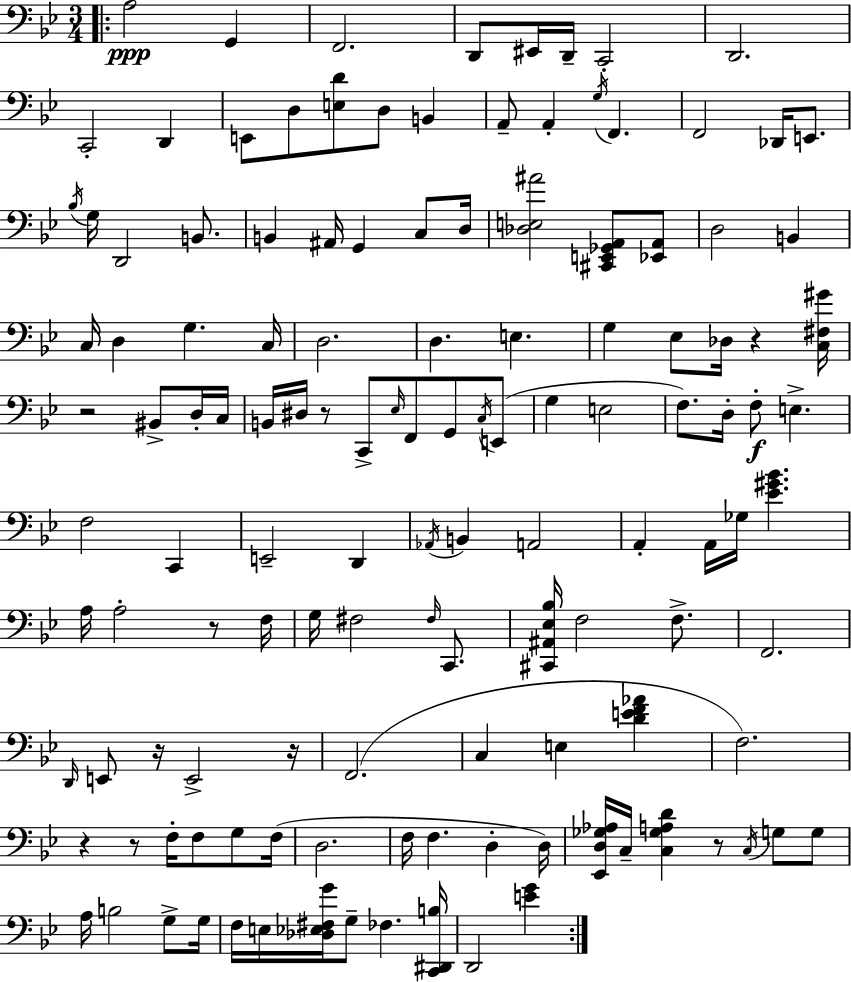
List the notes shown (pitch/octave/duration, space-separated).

A3/h G2/q F2/h. D2/e E#2/s D2/s C2/h D2/h. C2/h D2/q E2/e D3/e [E3,D4]/e D3/e B2/q A2/e A2/q {G3/s} F2/q. F2/h Db2/s E2/e. {Bb3/s} G3/s D2/h B2/e. B2/q A#2/s G2/q C3/e D3/s [Db3,E3,A#4]/h [C#2,E2,Gb2,A2]/e [Eb2,A2]/e D3/h B2/q C3/s D3/q G3/q. C3/s D3/h. D3/q. E3/q. G3/q Eb3/e Db3/s R/q [C3,F#3,G#4]/s R/h B#2/e D3/s C3/s B2/s D#3/s R/e C2/e {Eb3/s} F2/e G2/e {C3/s} E2/e G3/q E3/h F3/e. D3/s F3/e E3/q. F3/h C2/q E2/h D2/q {Ab2/s} B2/q A2/h A2/q A2/s Gb3/s [Eb4,G#4,Bb4]/q. A3/s A3/h R/e F3/s G3/s F#3/h {F#3/s} C2/e. [C#2,A#2,Eb3,Bb3]/s F3/h F3/e. F2/h. {D2/s} E2/e R/s E2/h R/s F2/h. C3/q E3/q [D4,E4,F4,Ab4]/q F3/h. R/q R/e F3/s F3/e G3/e F3/s D3/h. F3/s F3/q. D3/q D3/s [Eb2,D3,Gb3,Ab3]/s C3/s [C3,Gb3,A3,D4]/q R/e {C3/s} G3/e G3/e A3/s B3/h G3/e G3/s F3/s E3/s [Db3,Eb3,F#3,G4]/s G3/e Fb3/q. [C2,D#2,B3]/s D2/h [E4,G4]/q